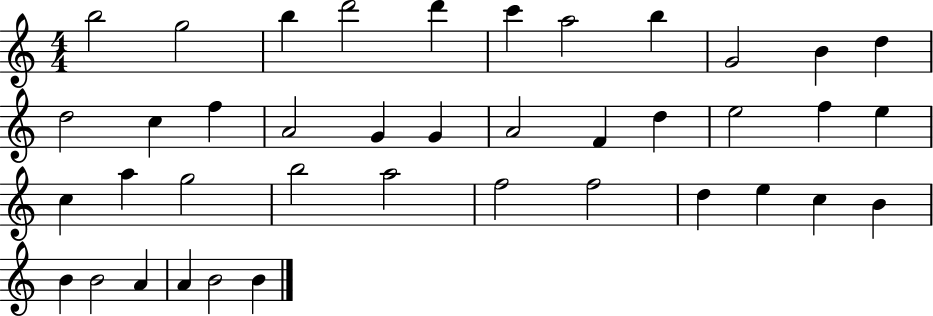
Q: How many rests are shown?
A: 0